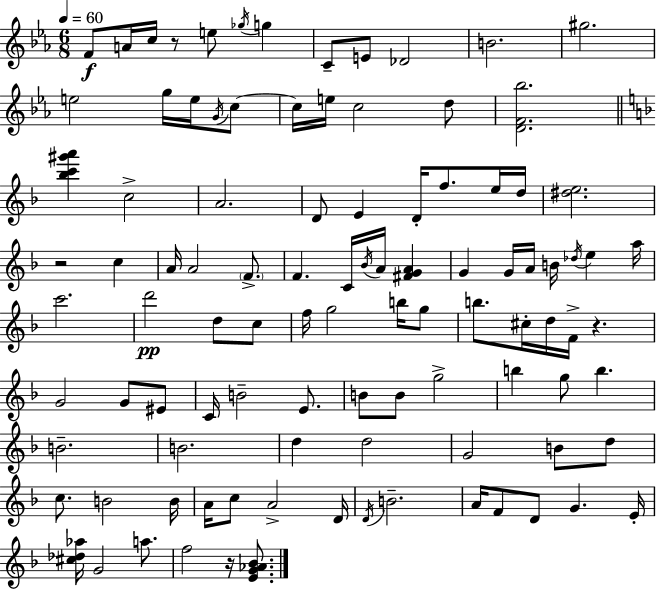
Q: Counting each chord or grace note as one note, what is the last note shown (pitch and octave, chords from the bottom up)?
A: [E4,G4,Ab4,Bb4]